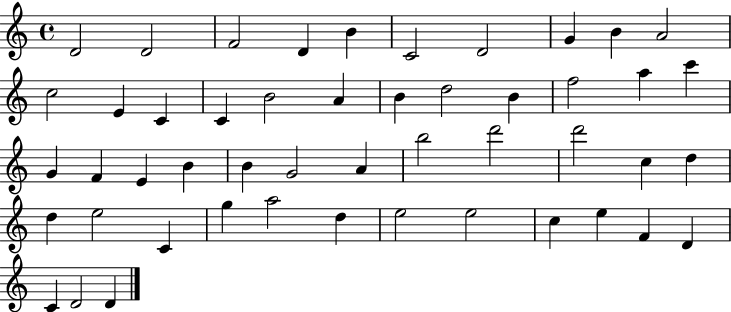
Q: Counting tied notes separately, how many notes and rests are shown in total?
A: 49